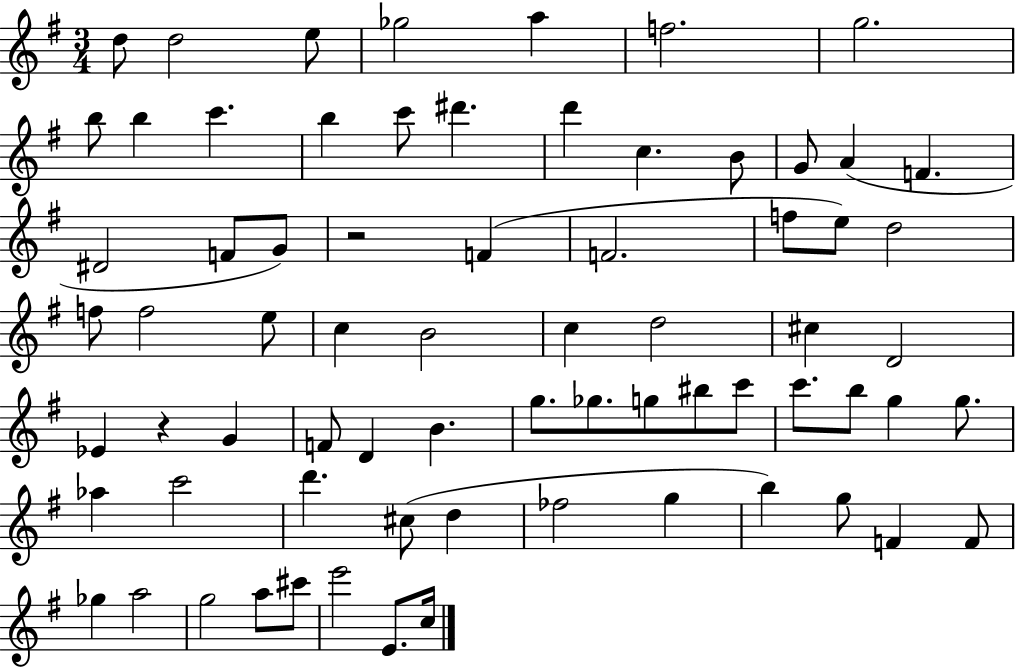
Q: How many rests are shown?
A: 2